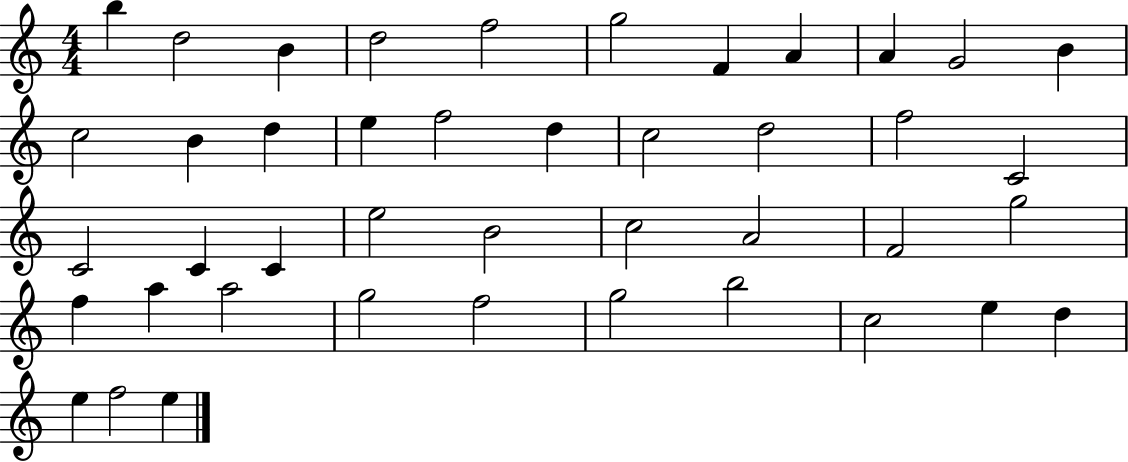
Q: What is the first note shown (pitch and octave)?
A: B5